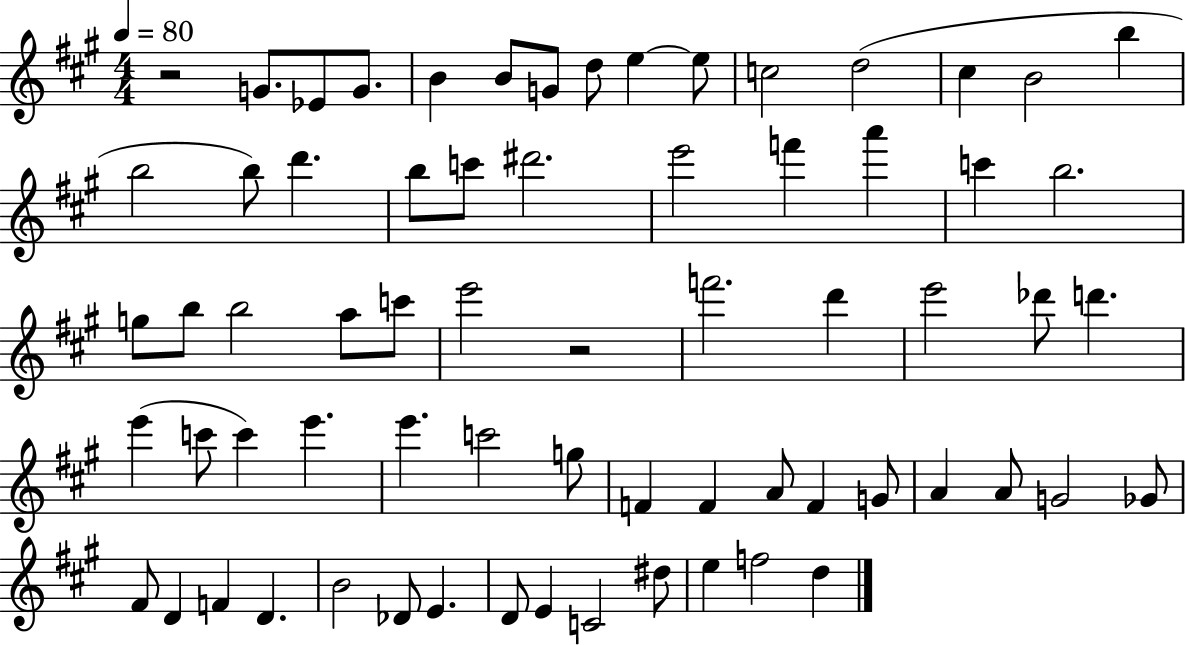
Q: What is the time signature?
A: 4/4